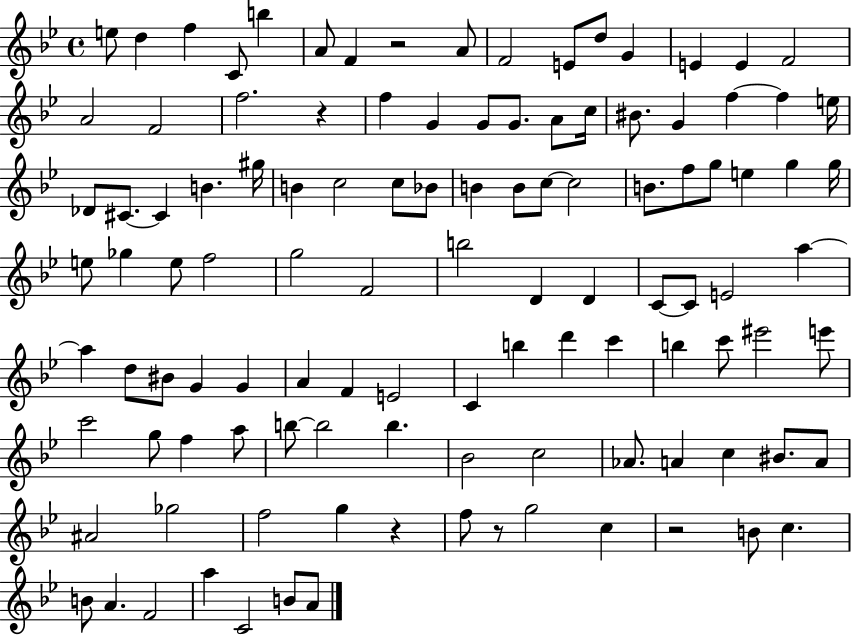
{
  \clef treble
  \time 4/4
  \defaultTimeSignature
  \key bes \major
  e''8 d''4 f''4 c'8 b''4 | a'8 f'4 r2 a'8 | f'2 e'8 d''8 g'4 | e'4 e'4 f'2 | \break a'2 f'2 | f''2. r4 | f''4 g'4 g'8 g'8. a'8 c''16 | bis'8. g'4 f''4~ f''4 e''16 | \break des'8 cis'8.~ cis'4 b'4. gis''16 | b'4 c''2 c''8 bes'8 | b'4 b'8 c''8~ c''2 | b'8. f''8 g''8 e''4 g''4 g''16 | \break e''8 ges''4 e''8 f''2 | g''2 f'2 | b''2 d'4 d'4 | c'8~ c'8 e'2 a''4~ | \break a''4 d''8 bis'8 g'4 g'4 | a'4 f'4 e'2 | c'4 b''4 d'''4 c'''4 | b''4 c'''8 eis'''2 e'''8 | \break c'''2 g''8 f''4 a''8 | b''8~ b''2 b''4. | bes'2 c''2 | aes'8. a'4 c''4 bis'8. a'8 | \break ais'2 ges''2 | f''2 g''4 r4 | f''8 r8 g''2 c''4 | r2 b'8 c''4. | \break b'8 a'4. f'2 | a''4 c'2 b'8 a'8 | \bar "|."
}